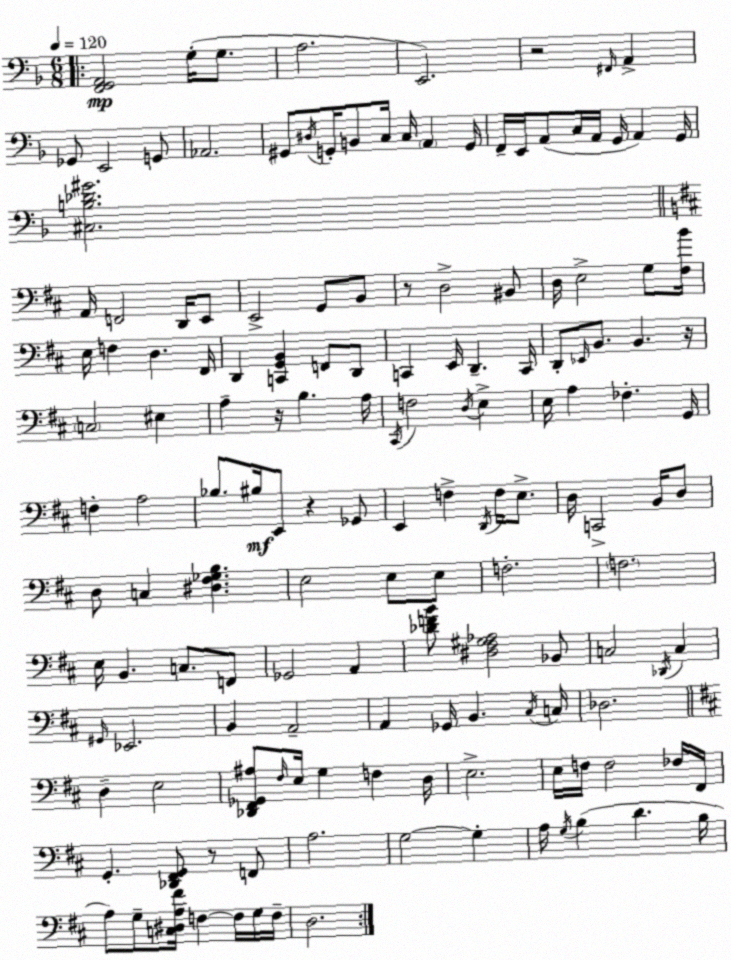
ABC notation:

X:1
T:
M:6/8
L:1/8
Q:1/4=120
K:F clef=bass
|: !mp![F,,G,,A,,]4 (.G,/2 G,3/2 | A,6 | E,,6) | z4 {^F,,/2} !accent!A,,2 |
_G,, E,,4 =G,, | _A,,6 | ^G,, {/^D,/2} .=G,,/2 =B,, C,/2 C,/2 A,,2 =G,,/2 | !tenuto!F,,/2 E,,/2 (A,, C,/2 A,,/2 G,,/2 A,,2) G,,/2 |
[^C,=B,_D^G]6 ||
K:D clef=bass
A,,/2 =F,,4 D,,/2 E,, | !accent!E,,4 G,, B,, | z !accent!D,4 ^B,, | D,/2 !accent!E,4 G, [F,B]/2 |
E,/2 =F,2 D,3 ^F,,/2 | D,,2 [=C,,G,,B,,]2 =F,, D,, | =C,,2 E,,/2 !tenuto!D,,3 =C,,/2 | .D,, {_E,,/2} B,,3/2 B,,3 z/2 |
=C,4 ^E,2 | !tenuto!A,2 z/2 B,3 A,/2 | {/C,,/2} =F,4 {/D,/2} !accent!E,2 | E,/2 A,2 ._F,3 G,,/2 |
.=F,2 A,4 | _B,3/2 !mf!^B,/2 E,, z2 _G,, | E,,2 !accent!=F,2 {/D,,/2} =F,/2 !accent!E,3/2 | D,/2 !accent!=C,,4 B,,/2 D, |
D, =C,2 [^D,F,_G,B,]3 | E,4 E, E, | .=F,6 | =F,6 |
E,/2 B,,3 =C,3/2 =F,, | _G,,4 A,,2 | [_D=FB] [^D,^F,^G,_A,]4 _B,, | =C,4 {/_D,,/2} =C,2 |
{^G,,/2} _E,,6 | B,,2 !tenuto!A,,4 | A,,2 _G,,/2 B,,3 {/C,/2} =C,/2 | _D,6 ||
K:D clef=bass
!tenuto!D,2 E,4 | [_D,,F,,_G,,^A,] {F,/2} E,/2 =G,2 =F,2 =D,/2 | !accent!E,6 | E,/2 =F,/2 =F,4 _F,/2 ^F,,/2 |
.G,,3 [_D,,F,,G,,] z =F,, | A,6 | G,4- .G,2 | A,/2 {/G,/2} (B,2 D3 B,/2 |
A,) !tenuto!G, [=C,^D,A,F]/2 =F,2- =F,/2 G,/2 !tenuto!=F,/2 | D,6 :|